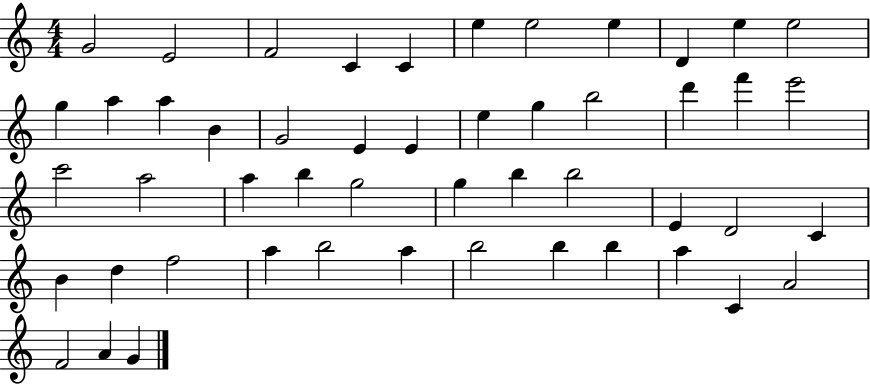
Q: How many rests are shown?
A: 0